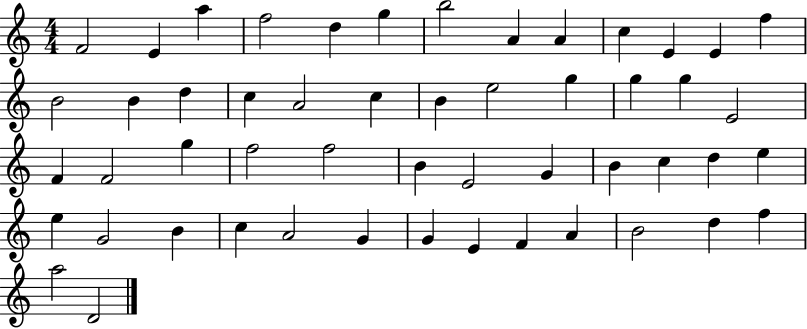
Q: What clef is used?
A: treble